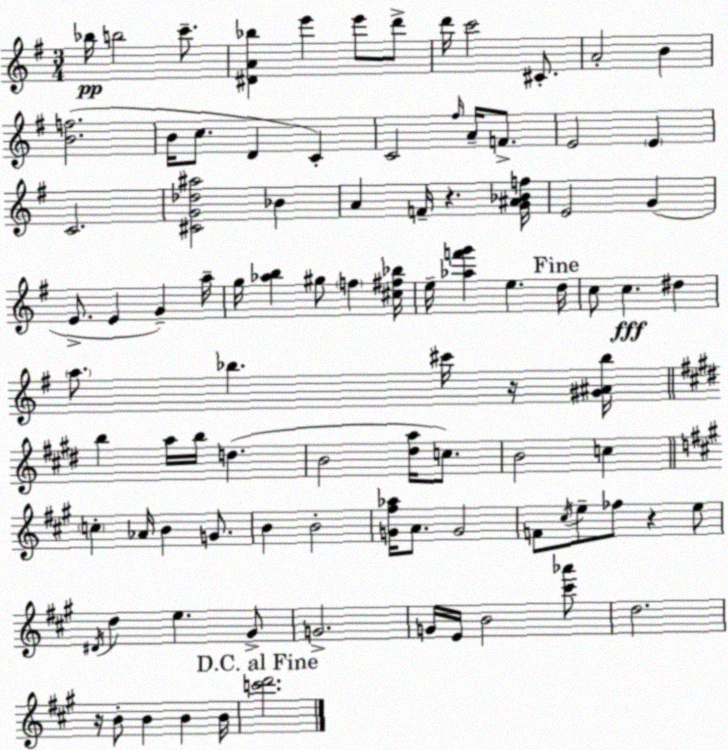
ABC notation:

X:1
T:
M:3/4
L:1/8
K:G
!pp!_b/2 =b4 !tenuto!c'3/2 | [^DA_b]2 e'2 e' !accent!=d' | d'/2 c'4 .^C3/2 | .A4 B2 |
([B=f]6 | B/2 c3/2 D2 .C2) | C4 {f/2} !tenuto!A/2 !accent!=F3/2 | E4 E2 |
C6 | [^CG_d^a]4 _B2 | A2 !tenuto!=F/2 z3 [G^A_B=f]/2 | E4 (G2 |
!accent!E3/2 E2 !tenuto!G2) !tenuto!a/2 | g/2 [_ab]2 ^g =f2 [^c^f_b]/2 | !tenuto!e/2 [_a=f'g']2 e3 d/2 "^Fine"| c !fff!c3 ^d2 |
a3/2 _b3 ^c'/2 z/2 [^G^A_b]/2 ||
K:E
b2 a/2 b/2 (=d3 | B4 [da]/2 =c3/2) | B4 =c2 ||
K:A
.=c2 _A/2 B2 =G3/2 | B2 .B4 | [=Gf_a]/2 =A3/2 =G4 | =F {/c/2} !tenuto!e _f z2 e |
{/^D/2} =d2 e3 !accent!G | !accent!=G6 | =G/2 E/2 B4 [c'_a'] | d6 |
z/2 .B B2 B2 B/2 | [=c'd']6 "^D.C. al Fine"|]